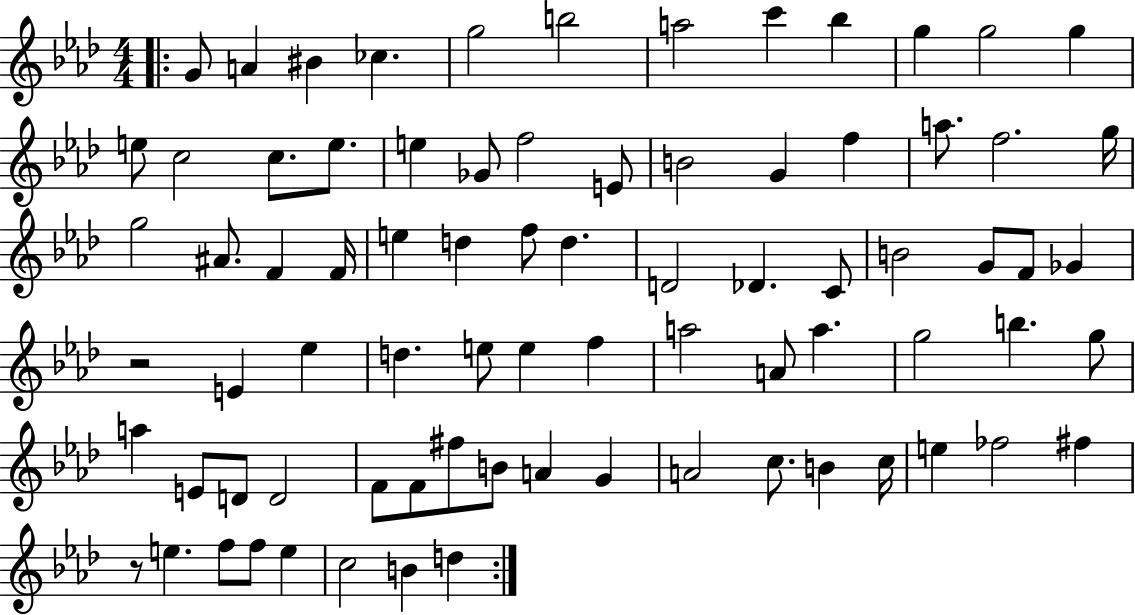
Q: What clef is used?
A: treble